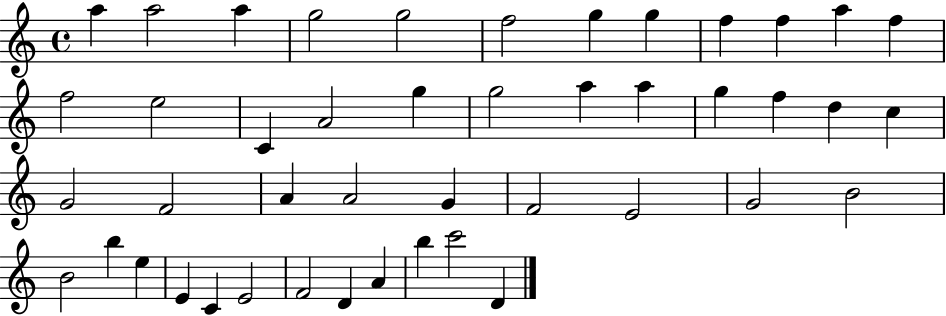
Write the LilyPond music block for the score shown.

{
  \clef treble
  \time 4/4
  \defaultTimeSignature
  \key c \major
  a''4 a''2 a''4 | g''2 g''2 | f''2 g''4 g''4 | f''4 f''4 a''4 f''4 | \break f''2 e''2 | c'4 a'2 g''4 | g''2 a''4 a''4 | g''4 f''4 d''4 c''4 | \break g'2 f'2 | a'4 a'2 g'4 | f'2 e'2 | g'2 b'2 | \break b'2 b''4 e''4 | e'4 c'4 e'2 | f'2 d'4 a'4 | b''4 c'''2 d'4 | \break \bar "|."
}